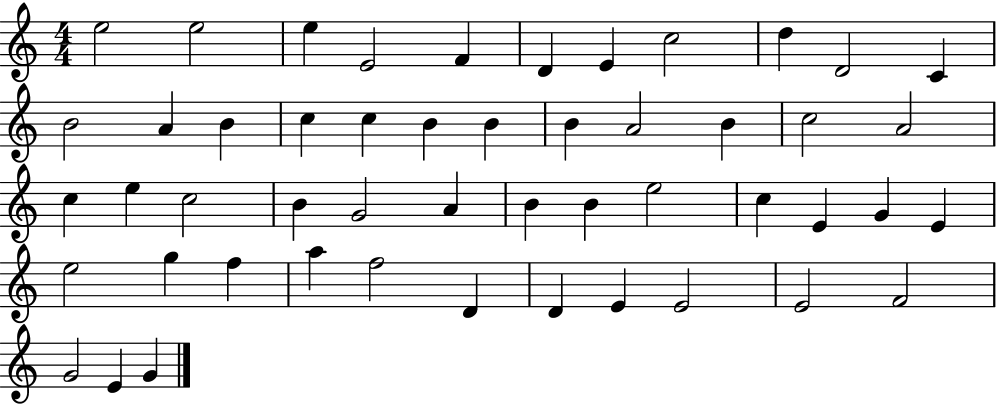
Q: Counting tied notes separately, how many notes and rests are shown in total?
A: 50